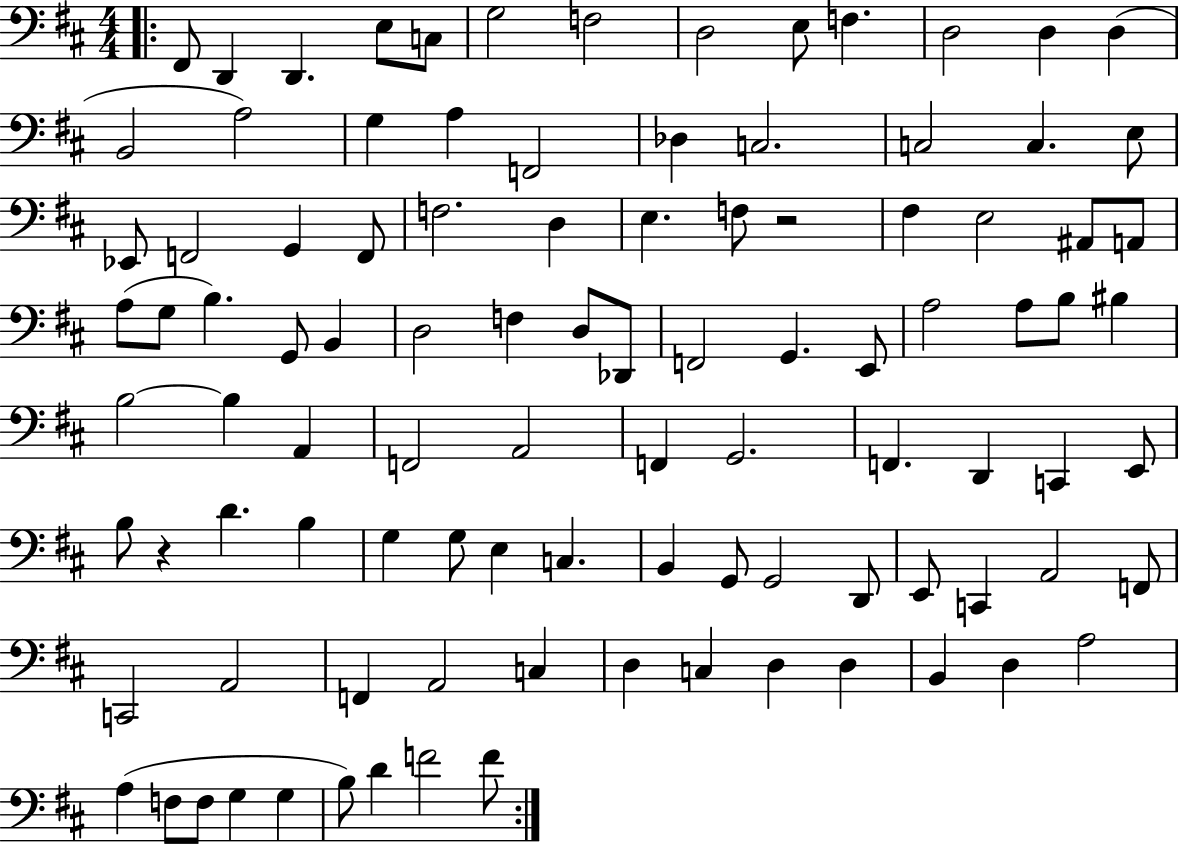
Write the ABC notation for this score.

X:1
T:
M:4/4
L:1/8
K:D clef=bass
|: F,, D,,2 D,,3 E, =C, | G,4 =F,4 | D,4 E, =F,3 | D,4 D,2 (D,2 |
B,,4 A,4) | G,2 A,2 =F,,4 | _D,2 =C,6 | =C,4 =C,3 E, |
_E,, =F,,4 G,,2 =F,, | =F,6 D,2 | E,3 =F, z4 | F,2 E,4 ^A,, =A,, |
(A, G, B,3) G,, B,,2 | D,4 =F,2 D, _D,, | =F,,4 G,,3 E,, | A,4 A, B, ^B,2 |
B,4- B,2 A,,2 | =F,,4 A,,4 | =F,,2 G,,6 | =F,,3 D,,2 =C,,2 E,, |
B, z2 D3 B,2 | G,2 G, E,2 =C,3 | B,,2 G,, G,,4 D,, | E,, =C,,2 A,,4 =F,, |
=C,,4 A,,4 | =F,,2 A,,4 =C,2 | D,2 =C,2 D,2 D,2 | B,,2 D,2 A,4 |
(A,2 =F, =F, G,2 G,2 | B,) D2 =F4 =F :|